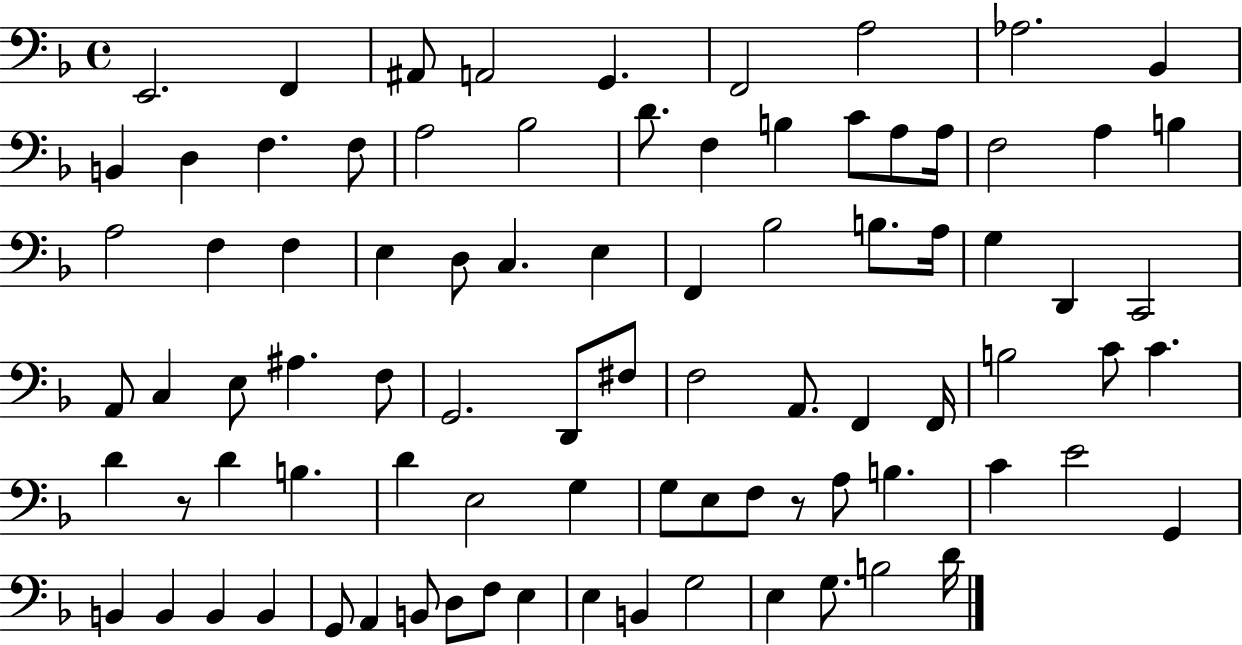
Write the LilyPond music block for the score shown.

{
  \clef bass
  \time 4/4
  \defaultTimeSignature
  \key f \major
  e,2. f,4 | ais,8 a,2 g,4. | f,2 a2 | aes2. bes,4 | \break b,4 d4 f4. f8 | a2 bes2 | d'8. f4 b4 c'8 a8 a16 | f2 a4 b4 | \break a2 f4 f4 | e4 d8 c4. e4 | f,4 bes2 b8. a16 | g4 d,4 c,2 | \break a,8 c4 e8 ais4. f8 | g,2. d,8 fis8 | f2 a,8. f,4 f,16 | b2 c'8 c'4. | \break d'4 r8 d'4 b4. | d'4 e2 g4 | g8 e8 f8 r8 a8 b4. | c'4 e'2 g,4 | \break b,4 b,4 b,4 b,4 | g,8 a,4 b,8 d8 f8 e4 | e4 b,4 g2 | e4 g8. b2 d'16 | \break \bar "|."
}